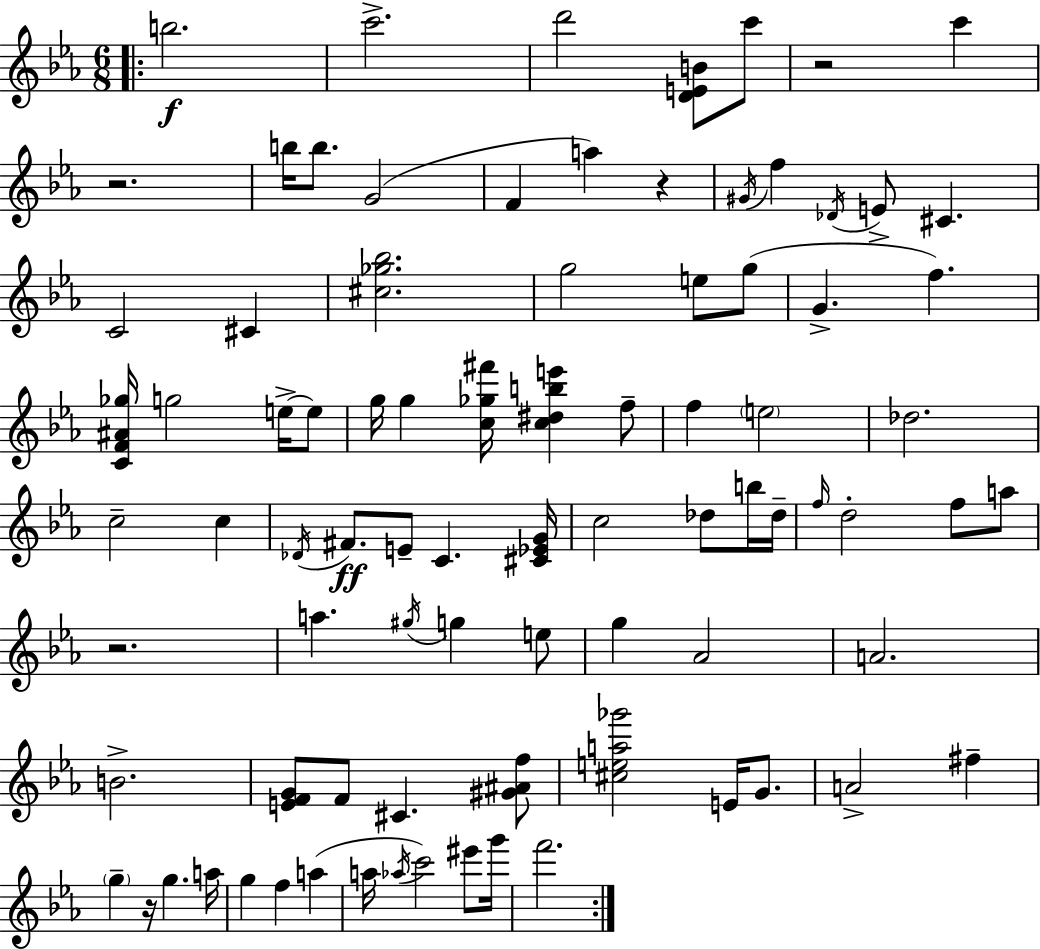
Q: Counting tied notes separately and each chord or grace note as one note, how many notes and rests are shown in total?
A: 85